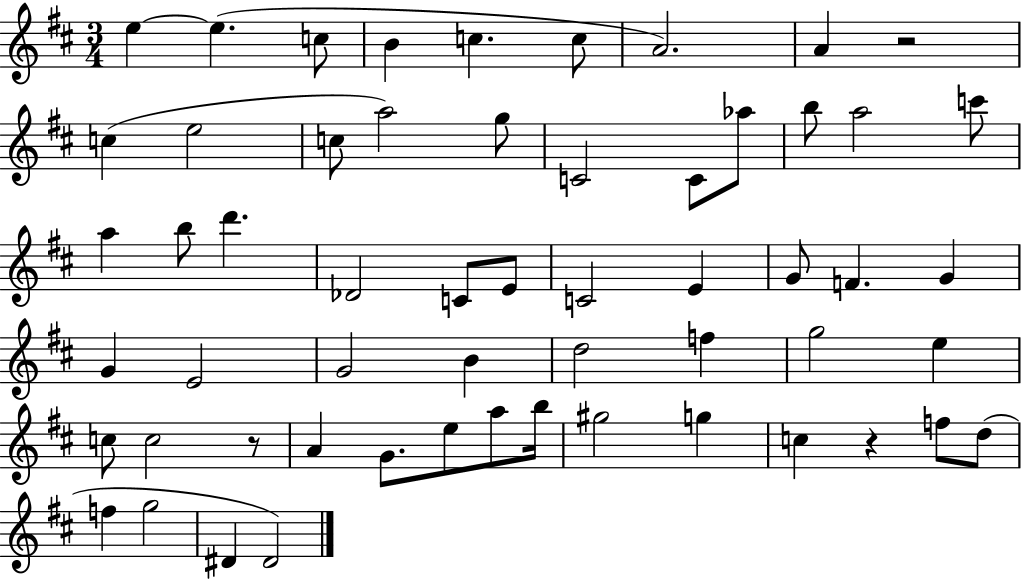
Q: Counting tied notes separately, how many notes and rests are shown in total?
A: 57